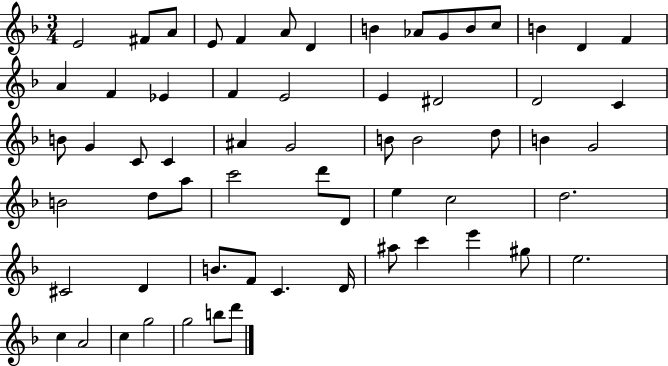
{
  \clef treble
  \numericTimeSignature
  \time 3/4
  \key f \major
  e'2 fis'8 a'8 | e'8 f'4 a'8 d'4 | b'4 aes'8 g'8 b'8 c''8 | b'4 d'4 f'4 | \break a'4 f'4 ees'4 | f'4 e'2 | e'4 dis'2 | d'2 c'4 | \break b'8 g'4 c'8 c'4 | ais'4 g'2 | b'8 b'2 d''8 | b'4 g'2 | \break b'2 d''8 a''8 | c'''2 d'''8 d'8 | e''4 c''2 | d''2. | \break cis'2 d'4 | b'8. f'8 c'4. d'16 | ais''8 c'''4 e'''4 gis''8 | e''2. | \break c''4 a'2 | c''4 g''2 | g''2 b''8 d'''8 | \bar "|."
}